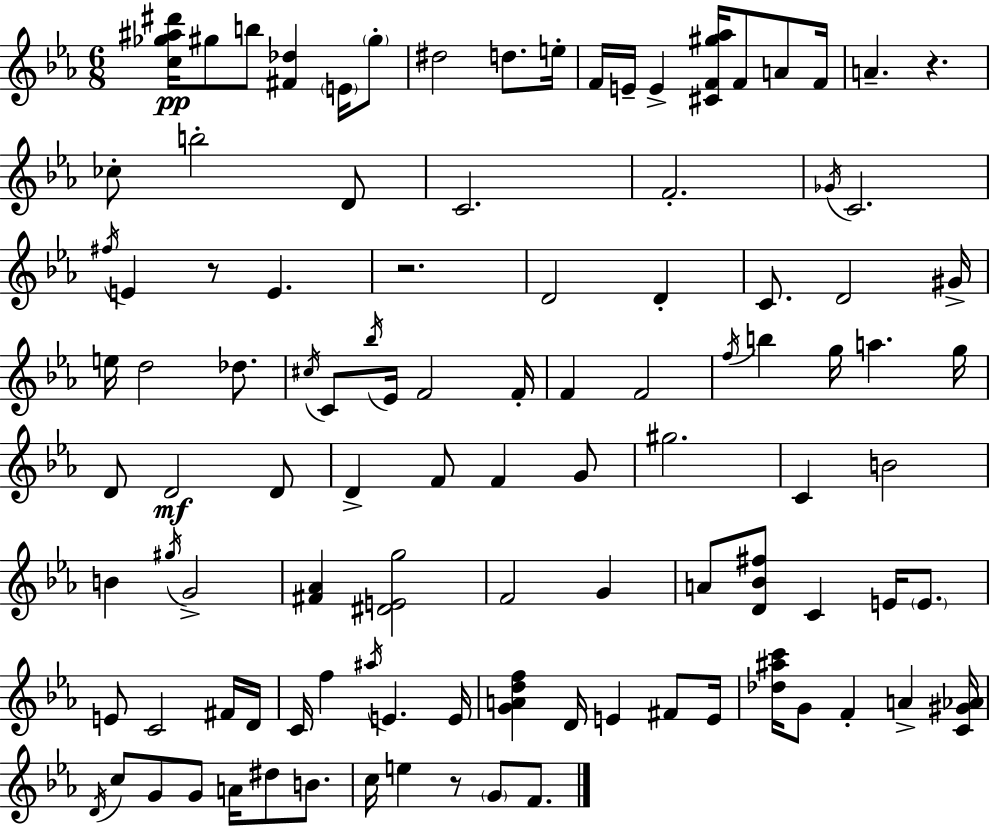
{
  \clef treble
  \numericTimeSignature
  \time 6/8
  \key ees \major
  <c'' ges'' ais'' dis'''>16\pp gis''8 b''8 <fis' des''>4 \parenthesize e'16 \parenthesize gis''8-. | dis''2 d''8. e''16-. | f'16 e'16-- e'4-> <cis' f' gis'' aes''>16 f'8 a'8 f'16 | a'4.-- r4. | \break ces''8-. b''2-. d'8 | c'2. | f'2.-. | \acciaccatura { ges'16 } c'2. | \break \acciaccatura { fis''16 } e'4 r8 e'4. | r2. | d'2 d'4-. | c'8. d'2 gis'16-> | \break e''16 d''2 des''8. | \acciaccatura { cis''16 } c'8 \acciaccatura { bes''16 } ees'16 f'2 f'16-. | f'4 f'2 | \acciaccatura { f''16 } b''4 g''16 a''4. g''16 | \break d'8 d'2\mf d'8 | d'4-> f'8 f'4 g'8 | gis''2. | c'4 b'2 | \break b'4 \acciaccatura { gis''16 } g'2-> | <fis' aes'>4 <dis' e' g''>2 | f'2 g'4 | a'8 <d' bes' fis''>8 c'4 e'16 \parenthesize e'8. | \break e'8 c'2 fis'16 d'16 | c'16 f''4 \acciaccatura { ais''16 } e'4. e'16 | <g' a' d'' f''>4 d'16 e'4 fis'8 e'16 | <des'' ais'' c'''>16 g'8 f'4-. a'4-> <c' gis' aes'>16 | \break \acciaccatura { d'16 } c''8 g'8 g'8 a'16 dis''8 b'8. | c''16 e''4 r8 \parenthesize g'8 f'8. | \bar "|."
}